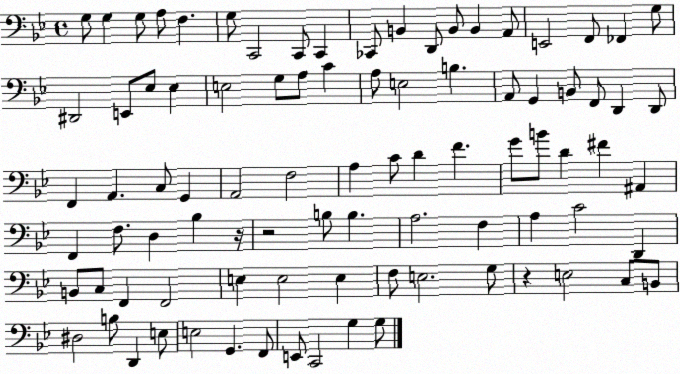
X:1
T:
M:C
L:1/8
K:Bb clef=bass
G, G,2 G, A, F,3 | G, C,,4 C,, C,,2 | _C,, =B,,2 D,, =B,, =B,,2 A,, | =E,,4 F,, _F,,2 G, |
^D,,4 =E,, _E, _E,2 | =E,4 G, A, C2 | A, =E,4 =B,3 | A,, G,,2 =B,, F,, D,,2 D,, |
F,,2 A,,3 C, G,,2 | A,,4 F,4 | A,2 C D2 F3 | G =B D2 ^F2 ^A,,2 |
F,,2 F,3/2 D,2 B,2 z/2 | z4 =B, =B,3 | A,6 F,2 | A,2 C4 D,,2 |
=B,, C, F,,2 F,,4 | =E,2 =E,4 =E,2 | F, =E,6 G, | z2 =E,4 C, =B,, |
^D,4 =B, =D,,2 =E, | =E,4 G,,3 F,, | =E,, C,,4 G,2 G, |]